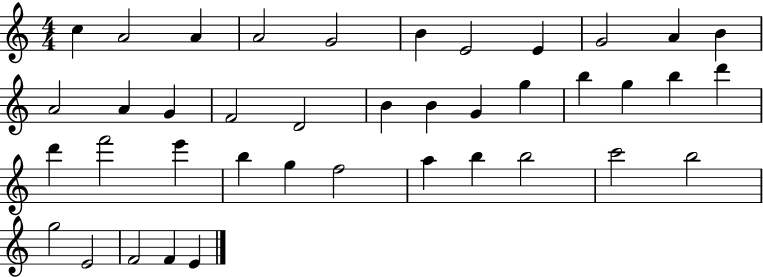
C5/q A4/h A4/q A4/h G4/h B4/q E4/h E4/q G4/h A4/q B4/q A4/h A4/q G4/q F4/h D4/h B4/q B4/q G4/q G5/q B5/q G5/q B5/q D6/q D6/q F6/h E6/q B5/q G5/q F5/h A5/q B5/q B5/h C6/h B5/h G5/h E4/h F4/h F4/q E4/q